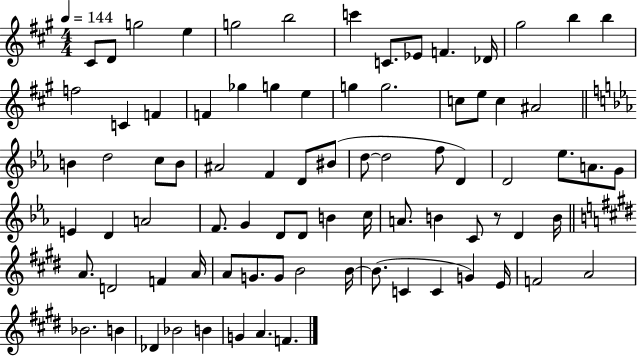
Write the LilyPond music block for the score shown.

{
  \clef treble
  \numericTimeSignature
  \time 4/4
  \key a \major
  \tempo 4 = 144
  cis'8 d'8 g''2 e''4 | g''2 b''2 | c'''4 c'8. ees'8 f'4. des'16 | gis''2 b''4 b''4 | \break f''2 c'4 f'4 | f'4 ges''4 g''4 e''4 | g''4 g''2. | c''8 e''8 c''4 ais'2 | \break \bar "||" \break \key ees \major b'4 d''2 c''8 b'8 | ais'2 f'4 d'8 bis'8( | d''8~ d''2 f''8 d'4) | d'2 ees''8. a'8. g'8 | \break e'4 d'4 a'2 | f'8. g'4 d'8 d'8 b'4 c''16 | a'8. b'4 c'8 r8 d'4 b'16 | \bar "||" \break \key e \major a'8. d'2 f'4 a'16 | a'8 g'8. g'8 b'2 b'16~ | b'8.( c'4 c'4 g'4) e'16 | f'2 a'2 | \break bes'2. b'4 | des'4 bes'2 b'4 | g'4 a'4. f'4. | \bar "|."
}